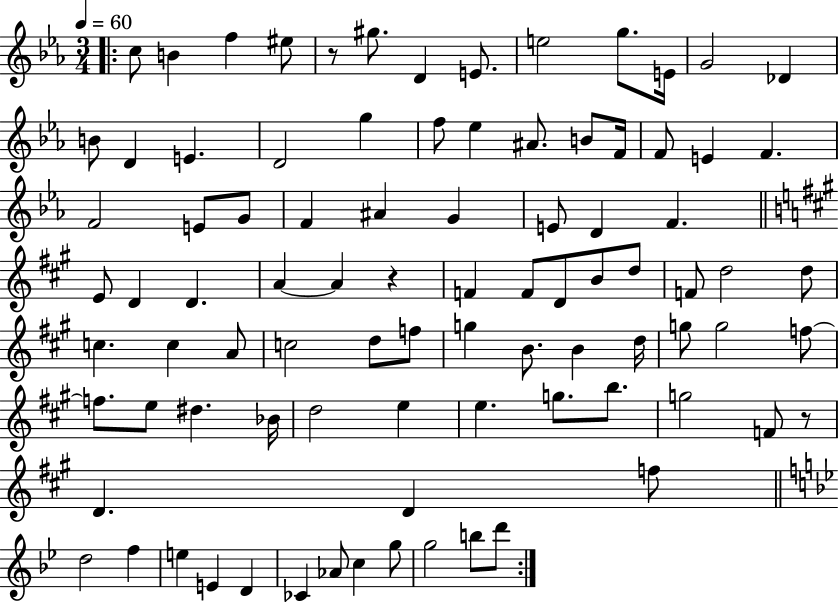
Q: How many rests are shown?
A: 3